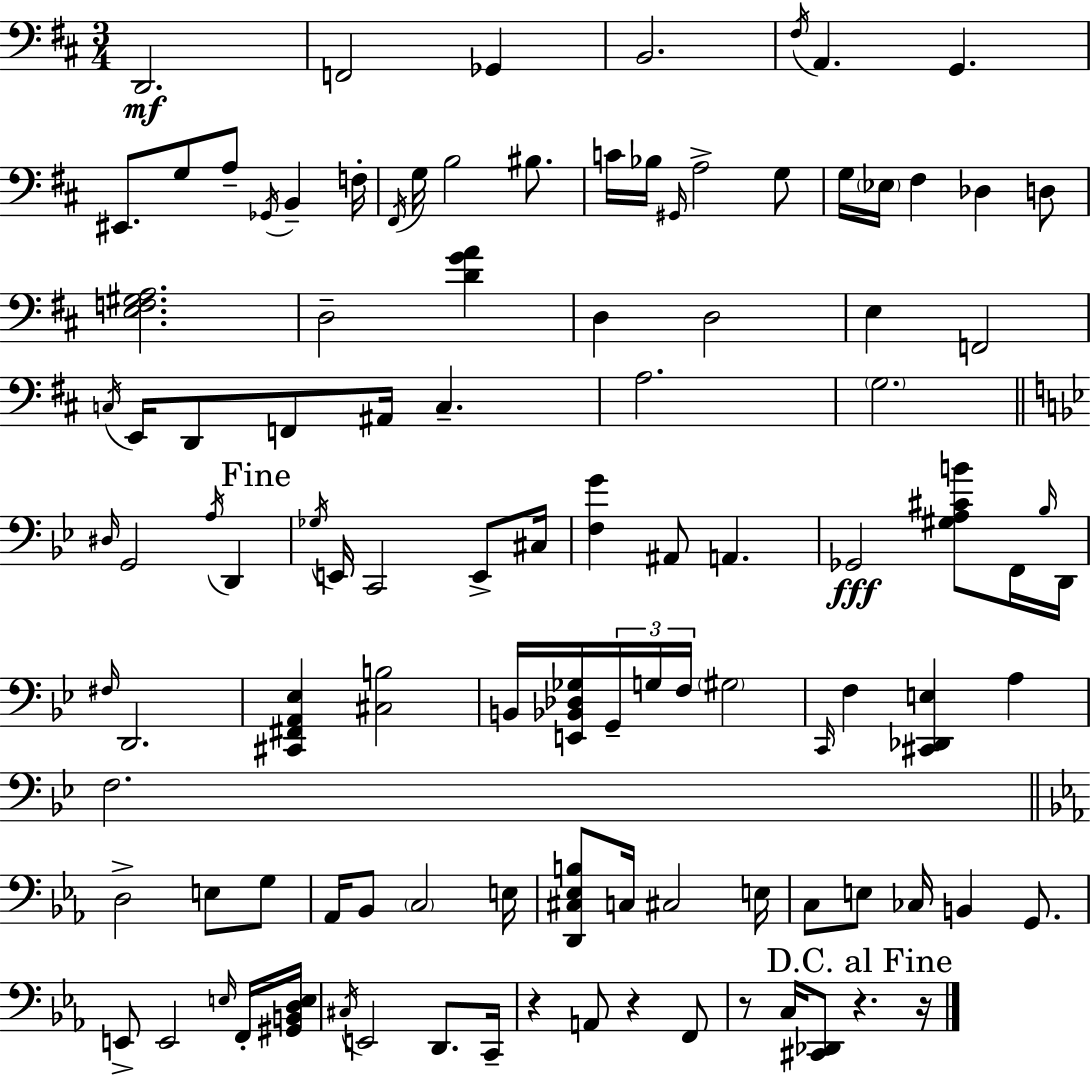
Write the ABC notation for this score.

X:1
T:
M:3/4
L:1/8
K:D clef=bass
!mf!D,,6 | =F,,4 _G,,2 | B,,6 | {/F,/2} A,,3 G,,3 |
^E,,3/2 G, !tenuto!A, {/_G,,/2} !tenuto!B,,2 .=F,/2 | {/F,,/2} G,/2 B,4 ^B,3/2 | =C/2 _B,/2 {^G,,/2} !accent!A,4 =G, | G,/2 _E,/2 F,2 _D,2 =D, |
[E,=F,^G,A,]6 | !tenuto!D,4 [DGA]2 | D,2 D,4 | E,2 =F,,4 |
{/=C,/2} E,,/2 D,, =F,, ^A,,/2 !tenuto!=C,3 | A,6 | G,6 ||
K:Bb clef=bass
{^D,/2} G,,4 {/A,/2} =D,,2 "^Fine"| {/_G,/2} =E,,/2 C,,4 !accent!=E,, ^C,/2 | [F,G]2 ^A,, =A,,3 | !fff!_G,,4 [^G,A,^C=B] F,,/2 {_B,/2} D,,/2 |
{^F,/2} D,,6 | [^C,,^F,,A,,E,]2 [^C,=B,]4 | =B,,/2 [=E,,_B,,_D,_G,]/2 (3!tenuto!=G,,/2 =G,/2 F,/2 ^G,4 | {C,,/2} F,2 [^C,,_D,,=E,]2 A,2 |
F,6 ||
K:Cm clef=bass
!accent!D,4 =E, G, | A,,/2 B,, C,4 =E,/2 | [D,,^C,E,=B,] =C,/2 ^C,4 =E,/2 | C, =E, _C,/2 =B,,2 G,,3/2 |
!accent!=E,, =E,,4 {=E,/2} .F,,/2 [^G,,=B,,D,=E,]/2 | {/^C,/2} =E,,4 D,,3/2 !tenuto!=C,,/2 | z2 =A,, z2 F,, | z C,/2 [^C,,_D,,] z3 z/2 "^D.C. al Fine"|]